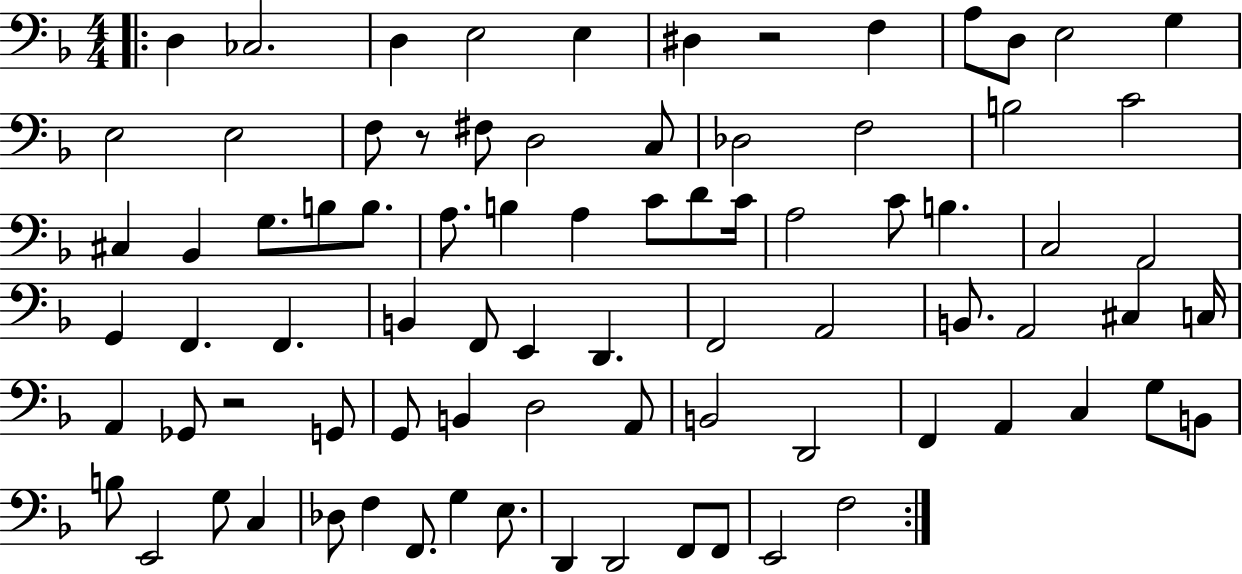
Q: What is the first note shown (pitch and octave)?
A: D3